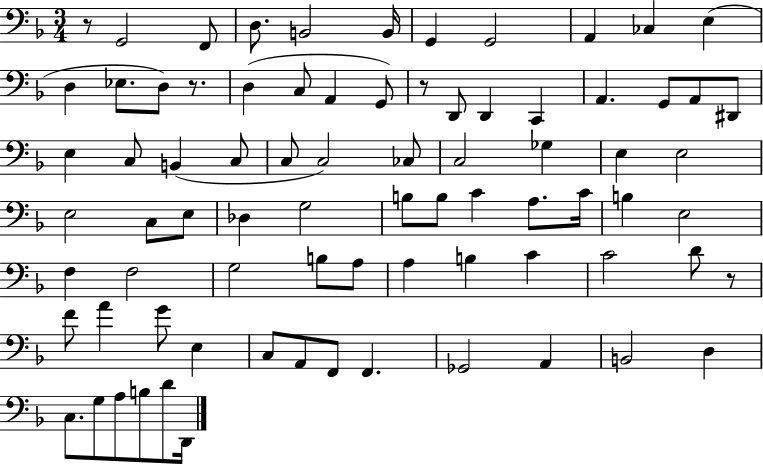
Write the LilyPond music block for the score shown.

{
  \clef bass
  \numericTimeSignature
  \time 3/4
  \key f \major
  r8 g,2 f,8 | d8. b,2 b,16 | g,4 g,2 | a,4 ces4 e4( | \break d4 ees8. d8) r8. | d4( c8 a,4 g,8) | r8 d,8 d,4 c,4 | a,4. g,8 a,8 dis,8 | \break e4 c8 b,4( c8 | c8 c2) ces8 | c2 ges4 | e4 e2 | \break e2 c8 e8 | des4 g2 | b8 b8 c'4 a8. c'16 | b4 e2 | \break f4 f2 | g2 b8 a8 | a4 b4 c'4 | c'2 d'8 r8 | \break f'8 a'4 g'8 e4 | c8 a,8 f,8 f,4. | ges,2 a,4 | b,2 d4 | \break c8. g8 a8 b8 d'8 d,16 | \bar "|."
}